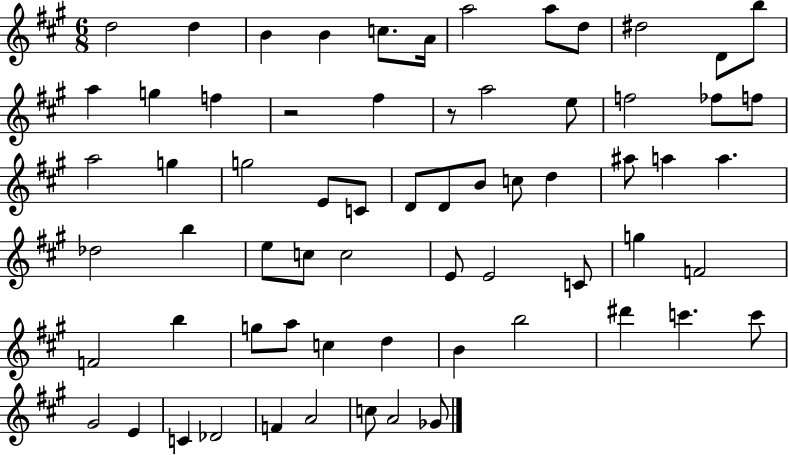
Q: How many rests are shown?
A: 2